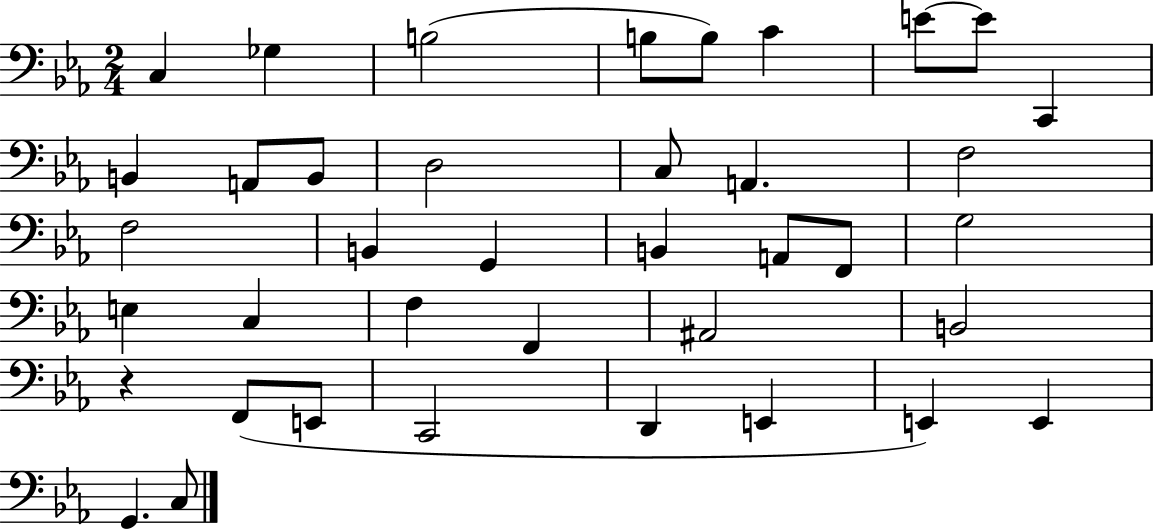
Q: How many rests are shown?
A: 1